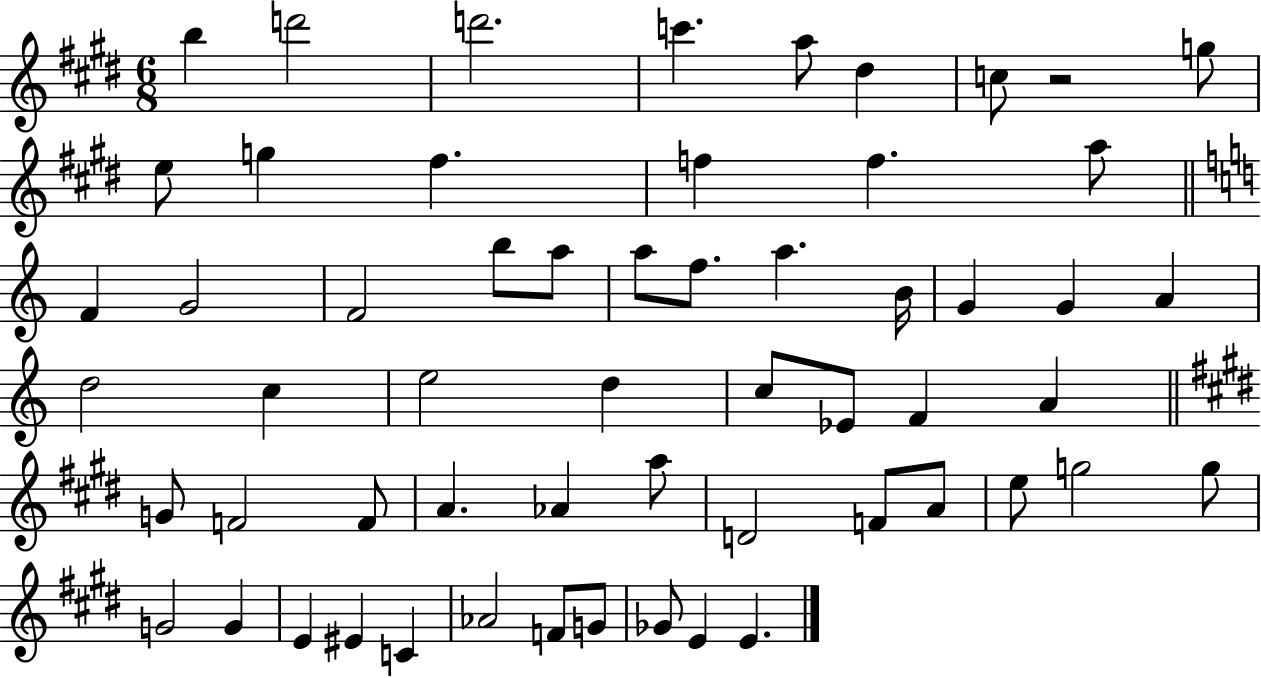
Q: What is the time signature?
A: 6/8